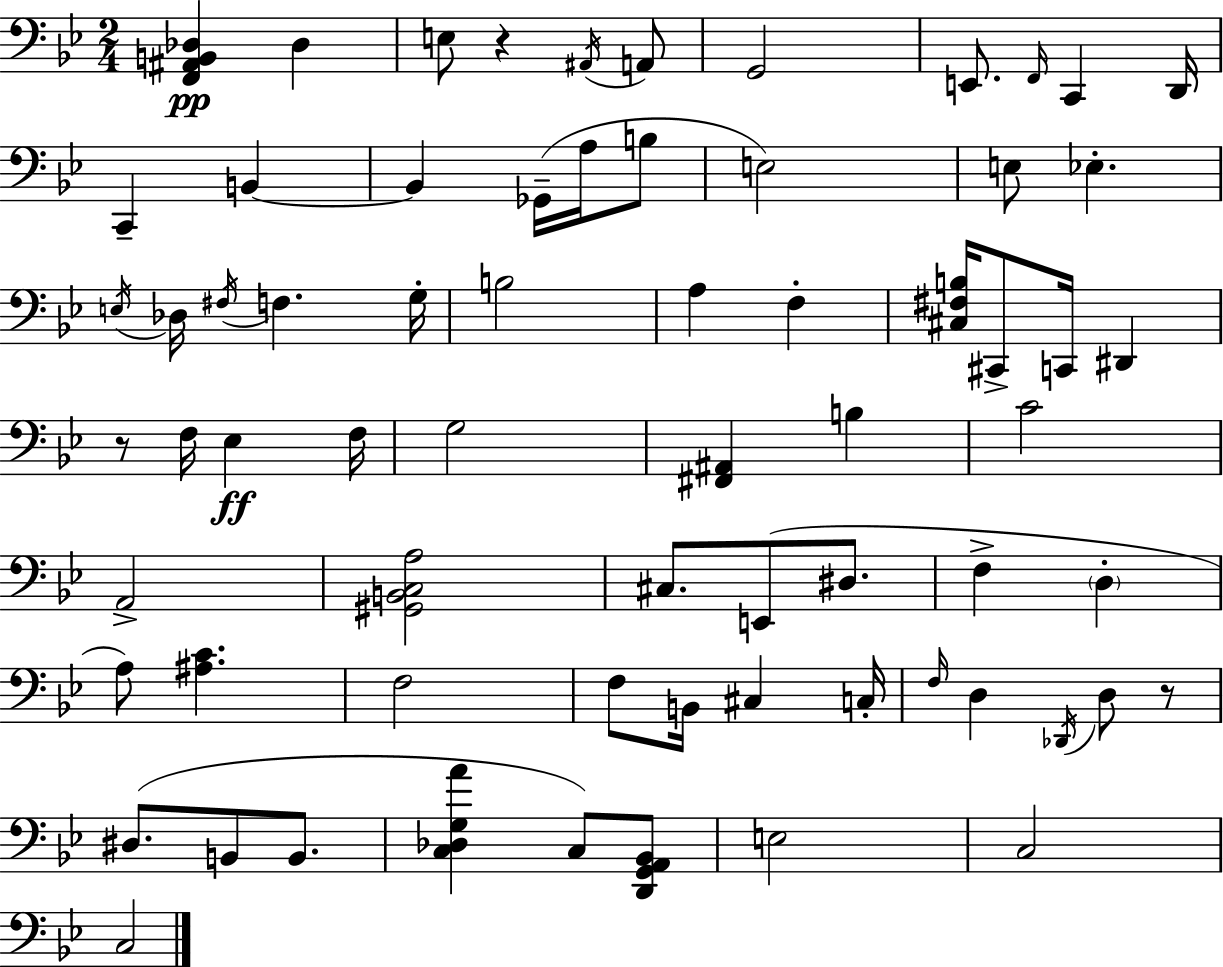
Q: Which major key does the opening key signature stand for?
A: Bb major